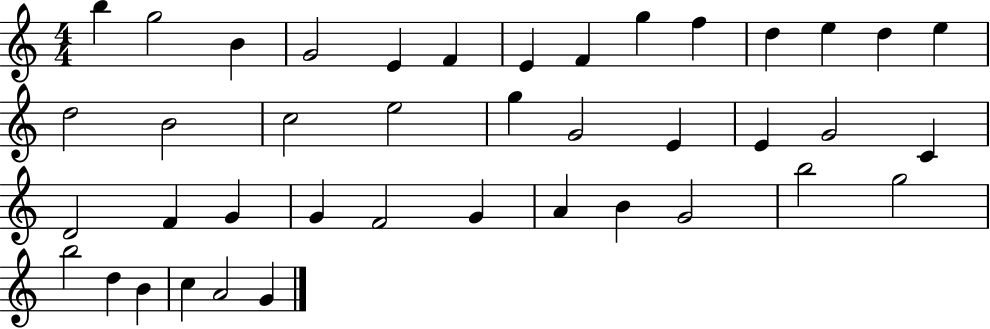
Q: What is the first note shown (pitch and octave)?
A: B5